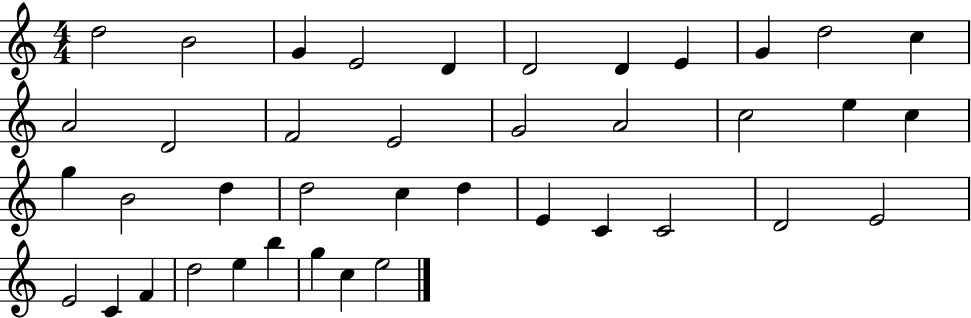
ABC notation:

X:1
T:
M:4/4
L:1/8
K:C
d4 B4 | G2 E4 D2 | D4 D2 E2 | G2 d4 c2 |
A4 D4 | F4 E4 | G4 A4 | c4 e2 c2 |
g2 B4 d2 | d4 c2 d2 | E2 C2 C4 | D4 E4 |
E4 C2 F2 | d4 e2 b2 | g2 c2 e4 |]